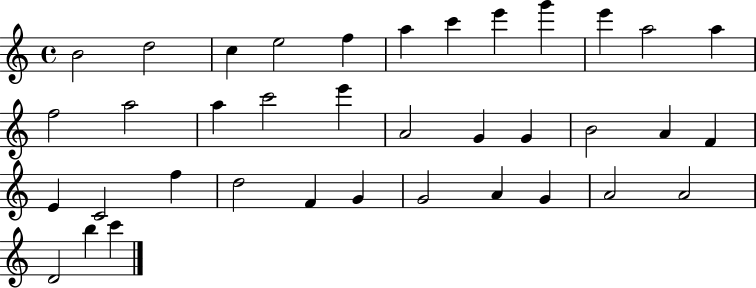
B4/h D5/h C5/q E5/h F5/q A5/q C6/q E6/q G6/q E6/q A5/h A5/q F5/h A5/h A5/q C6/h E6/q A4/h G4/q G4/q B4/h A4/q F4/q E4/q C4/h F5/q D5/h F4/q G4/q G4/h A4/q G4/q A4/h A4/h D4/h B5/q C6/q